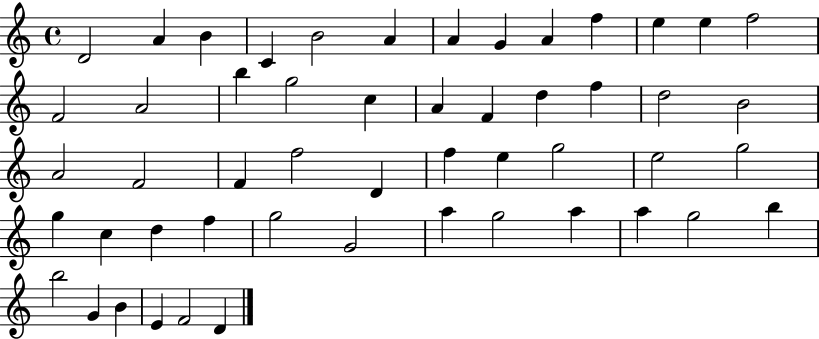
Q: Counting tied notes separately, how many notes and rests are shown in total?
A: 52